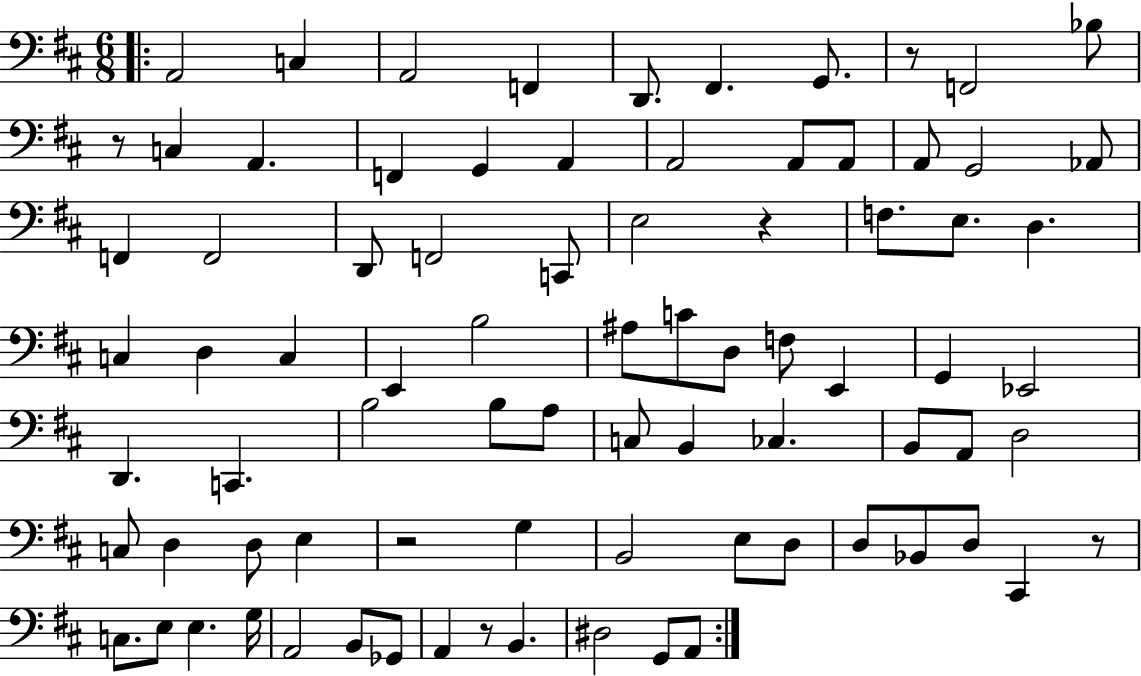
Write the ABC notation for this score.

X:1
T:
M:6/8
L:1/8
K:D clef=bass
|: A,,4 =C,2 | A,,4 =F,,2 | D,,3/2 F,,3 G,,3/2 | z =F,,4 _B, |
z =C,2 A,,3 | =F,,2 G,,2 A,,2 | A,,4 A,, A,, | A,, G,,4 _A,, |
=F,,2 =F,,4 | D,, =F,,4 =C,, | E,4 z2 | =F,3/2 E,3/2 D,3 |
=C,2 D,2 =C,2 | E,,2 B,4 | ^A, =C D, =F, E,,2 | G,,2 _E,,4 |
D,,3 =C,,3 | B,4 B, A, | =C, B,,2 _C,3 | B,, A,, D,4 |
=C, D,2 D, E,2 | z4 G,2 | B,,4 E, D, | D, _B,, D, C,,2 z |
=C,3/2 E, E,3 G,/2 | A,,4 B,, _G,, | A,,2 z B,,3 | ^D,4 G,, A,, :|